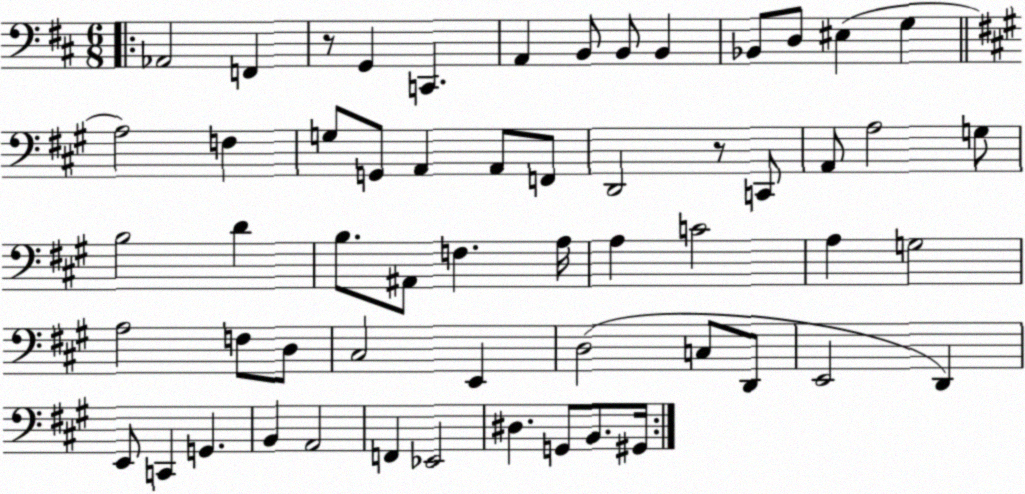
X:1
T:
M:6/8
L:1/8
K:D clef=bass
|: _A,,4 =F,,2 | z G,,2 =C,,3 | A,,2 B,, B,, B,,2 | _B,, D, (^E,2 G,2 ||
K:A clef=bass
A,4) =F,2 | =G, =G,, A,,2 A,, =F,, | D,,4 z =C,, | A,, A,4 =G, |
B,4 D2 | B,3/2 ^A,, =F,3 =A,/2 | A,2 =C4 | A,2 =G,4 |
A,4 =F, D, | C,4 E,,2 | (D,4 =C, D,, | E,,4 D,,2) |
E,, =C,,2 =G,,3 | B,,2 A,,4 | =F,,2 _E,,4 | ^D,3 =G,, B,,3/2 ^G,,/2 :|